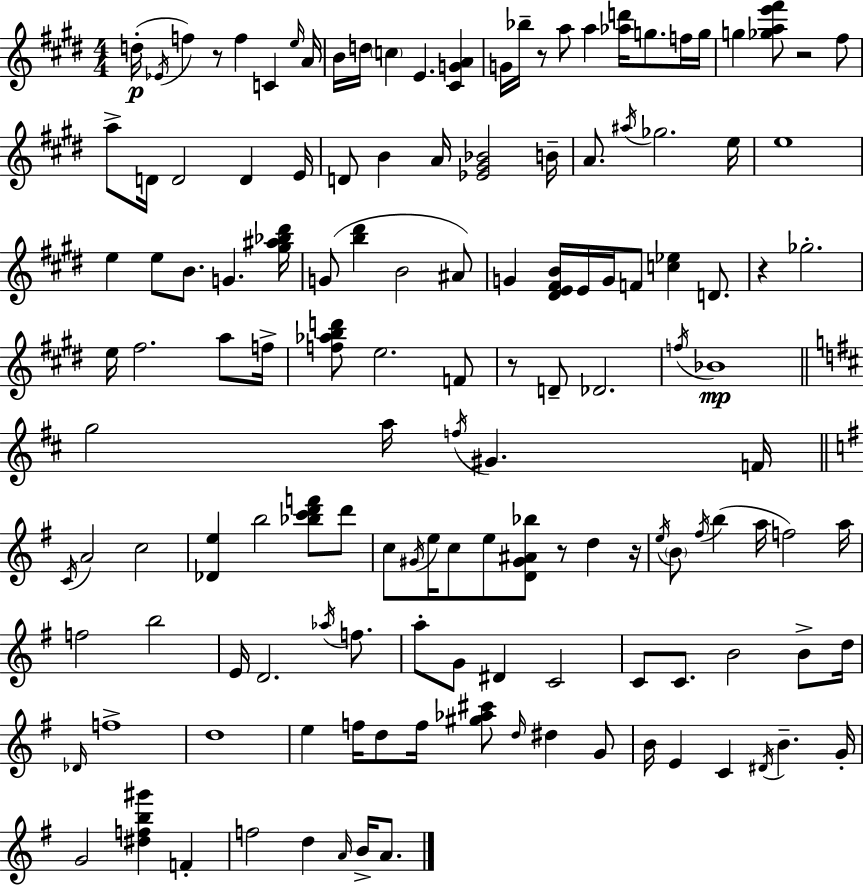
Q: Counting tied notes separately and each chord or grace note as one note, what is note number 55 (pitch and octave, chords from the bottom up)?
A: Gb5